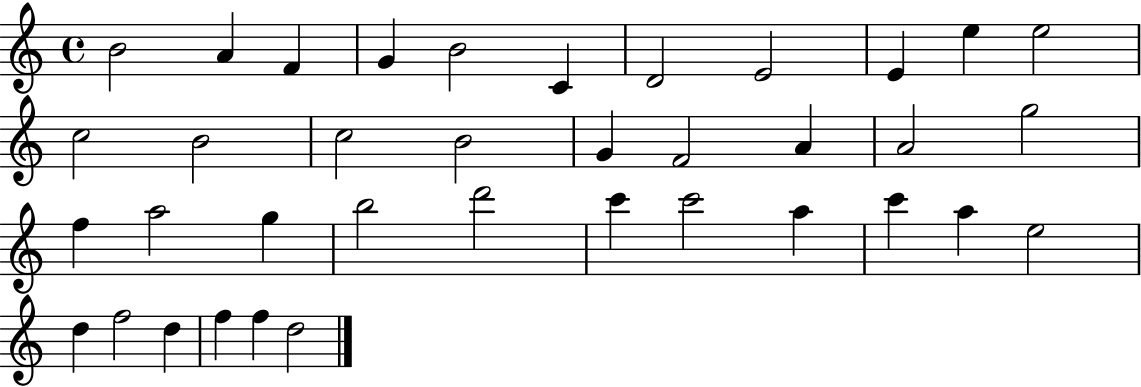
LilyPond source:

{
  \clef treble
  \time 4/4
  \defaultTimeSignature
  \key c \major
  b'2 a'4 f'4 | g'4 b'2 c'4 | d'2 e'2 | e'4 e''4 e''2 | \break c''2 b'2 | c''2 b'2 | g'4 f'2 a'4 | a'2 g''2 | \break f''4 a''2 g''4 | b''2 d'''2 | c'''4 c'''2 a''4 | c'''4 a''4 e''2 | \break d''4 f''2 d''4 | f''4 f''4 d''2 | \bar "|."
}